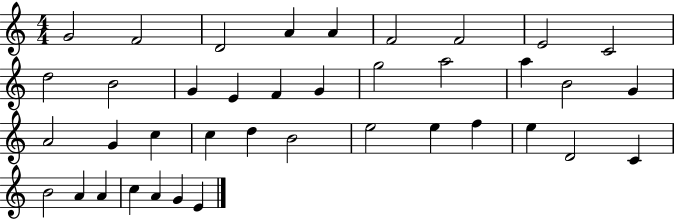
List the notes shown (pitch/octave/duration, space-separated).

G4/h F4/h D4/h A4/q A4/q F4/h F4/h E4/h C4/h D5/h B4/h G4/q E4/q F4/q G4/q G5/h A5/h A5/q B4/h G4/q A4/h G4/q C5/q C5/q D5/q B4/h E5/h E5/q F5/q E5/q D4/h C4/q B4/h A4/q A4/q C5/q A4/q G4/q E4/q